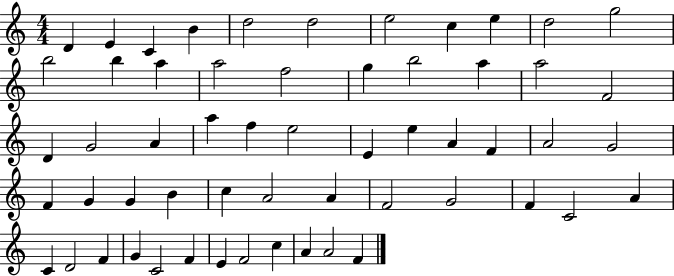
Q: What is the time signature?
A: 4/4